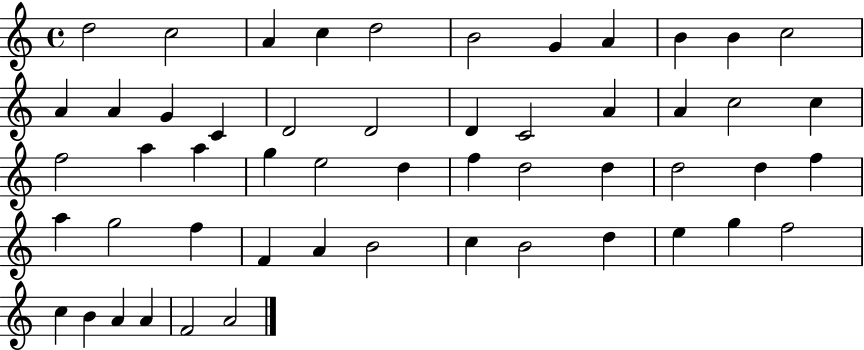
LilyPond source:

{
  \clef treble
  \time 4/4
  \defaultTimeSignature
  \key c \major
  d''2 c''2 | a'4 c''4 d''2 | b'2 g'4 a'4 | b'4 b'4 c''2 | \break a'4 a'4 g'4 c'4 | d'2 d'2 | d'4 c'2 a'4 | a'4 c''2 c''4 | \break f''2 a''4 a''4 | g''4 e''2 d''4 | f''4 d''2 d''4 | d''2 d''4 f''4 | \break a''4 g''2 f''4 | f'4 a'4 b'2 | c''4 b'2 d''4 | e''4 g''4 f''2 | \break c''4 b'4 a'4 a'4 | f'2 a'2 | \bar "|."
}